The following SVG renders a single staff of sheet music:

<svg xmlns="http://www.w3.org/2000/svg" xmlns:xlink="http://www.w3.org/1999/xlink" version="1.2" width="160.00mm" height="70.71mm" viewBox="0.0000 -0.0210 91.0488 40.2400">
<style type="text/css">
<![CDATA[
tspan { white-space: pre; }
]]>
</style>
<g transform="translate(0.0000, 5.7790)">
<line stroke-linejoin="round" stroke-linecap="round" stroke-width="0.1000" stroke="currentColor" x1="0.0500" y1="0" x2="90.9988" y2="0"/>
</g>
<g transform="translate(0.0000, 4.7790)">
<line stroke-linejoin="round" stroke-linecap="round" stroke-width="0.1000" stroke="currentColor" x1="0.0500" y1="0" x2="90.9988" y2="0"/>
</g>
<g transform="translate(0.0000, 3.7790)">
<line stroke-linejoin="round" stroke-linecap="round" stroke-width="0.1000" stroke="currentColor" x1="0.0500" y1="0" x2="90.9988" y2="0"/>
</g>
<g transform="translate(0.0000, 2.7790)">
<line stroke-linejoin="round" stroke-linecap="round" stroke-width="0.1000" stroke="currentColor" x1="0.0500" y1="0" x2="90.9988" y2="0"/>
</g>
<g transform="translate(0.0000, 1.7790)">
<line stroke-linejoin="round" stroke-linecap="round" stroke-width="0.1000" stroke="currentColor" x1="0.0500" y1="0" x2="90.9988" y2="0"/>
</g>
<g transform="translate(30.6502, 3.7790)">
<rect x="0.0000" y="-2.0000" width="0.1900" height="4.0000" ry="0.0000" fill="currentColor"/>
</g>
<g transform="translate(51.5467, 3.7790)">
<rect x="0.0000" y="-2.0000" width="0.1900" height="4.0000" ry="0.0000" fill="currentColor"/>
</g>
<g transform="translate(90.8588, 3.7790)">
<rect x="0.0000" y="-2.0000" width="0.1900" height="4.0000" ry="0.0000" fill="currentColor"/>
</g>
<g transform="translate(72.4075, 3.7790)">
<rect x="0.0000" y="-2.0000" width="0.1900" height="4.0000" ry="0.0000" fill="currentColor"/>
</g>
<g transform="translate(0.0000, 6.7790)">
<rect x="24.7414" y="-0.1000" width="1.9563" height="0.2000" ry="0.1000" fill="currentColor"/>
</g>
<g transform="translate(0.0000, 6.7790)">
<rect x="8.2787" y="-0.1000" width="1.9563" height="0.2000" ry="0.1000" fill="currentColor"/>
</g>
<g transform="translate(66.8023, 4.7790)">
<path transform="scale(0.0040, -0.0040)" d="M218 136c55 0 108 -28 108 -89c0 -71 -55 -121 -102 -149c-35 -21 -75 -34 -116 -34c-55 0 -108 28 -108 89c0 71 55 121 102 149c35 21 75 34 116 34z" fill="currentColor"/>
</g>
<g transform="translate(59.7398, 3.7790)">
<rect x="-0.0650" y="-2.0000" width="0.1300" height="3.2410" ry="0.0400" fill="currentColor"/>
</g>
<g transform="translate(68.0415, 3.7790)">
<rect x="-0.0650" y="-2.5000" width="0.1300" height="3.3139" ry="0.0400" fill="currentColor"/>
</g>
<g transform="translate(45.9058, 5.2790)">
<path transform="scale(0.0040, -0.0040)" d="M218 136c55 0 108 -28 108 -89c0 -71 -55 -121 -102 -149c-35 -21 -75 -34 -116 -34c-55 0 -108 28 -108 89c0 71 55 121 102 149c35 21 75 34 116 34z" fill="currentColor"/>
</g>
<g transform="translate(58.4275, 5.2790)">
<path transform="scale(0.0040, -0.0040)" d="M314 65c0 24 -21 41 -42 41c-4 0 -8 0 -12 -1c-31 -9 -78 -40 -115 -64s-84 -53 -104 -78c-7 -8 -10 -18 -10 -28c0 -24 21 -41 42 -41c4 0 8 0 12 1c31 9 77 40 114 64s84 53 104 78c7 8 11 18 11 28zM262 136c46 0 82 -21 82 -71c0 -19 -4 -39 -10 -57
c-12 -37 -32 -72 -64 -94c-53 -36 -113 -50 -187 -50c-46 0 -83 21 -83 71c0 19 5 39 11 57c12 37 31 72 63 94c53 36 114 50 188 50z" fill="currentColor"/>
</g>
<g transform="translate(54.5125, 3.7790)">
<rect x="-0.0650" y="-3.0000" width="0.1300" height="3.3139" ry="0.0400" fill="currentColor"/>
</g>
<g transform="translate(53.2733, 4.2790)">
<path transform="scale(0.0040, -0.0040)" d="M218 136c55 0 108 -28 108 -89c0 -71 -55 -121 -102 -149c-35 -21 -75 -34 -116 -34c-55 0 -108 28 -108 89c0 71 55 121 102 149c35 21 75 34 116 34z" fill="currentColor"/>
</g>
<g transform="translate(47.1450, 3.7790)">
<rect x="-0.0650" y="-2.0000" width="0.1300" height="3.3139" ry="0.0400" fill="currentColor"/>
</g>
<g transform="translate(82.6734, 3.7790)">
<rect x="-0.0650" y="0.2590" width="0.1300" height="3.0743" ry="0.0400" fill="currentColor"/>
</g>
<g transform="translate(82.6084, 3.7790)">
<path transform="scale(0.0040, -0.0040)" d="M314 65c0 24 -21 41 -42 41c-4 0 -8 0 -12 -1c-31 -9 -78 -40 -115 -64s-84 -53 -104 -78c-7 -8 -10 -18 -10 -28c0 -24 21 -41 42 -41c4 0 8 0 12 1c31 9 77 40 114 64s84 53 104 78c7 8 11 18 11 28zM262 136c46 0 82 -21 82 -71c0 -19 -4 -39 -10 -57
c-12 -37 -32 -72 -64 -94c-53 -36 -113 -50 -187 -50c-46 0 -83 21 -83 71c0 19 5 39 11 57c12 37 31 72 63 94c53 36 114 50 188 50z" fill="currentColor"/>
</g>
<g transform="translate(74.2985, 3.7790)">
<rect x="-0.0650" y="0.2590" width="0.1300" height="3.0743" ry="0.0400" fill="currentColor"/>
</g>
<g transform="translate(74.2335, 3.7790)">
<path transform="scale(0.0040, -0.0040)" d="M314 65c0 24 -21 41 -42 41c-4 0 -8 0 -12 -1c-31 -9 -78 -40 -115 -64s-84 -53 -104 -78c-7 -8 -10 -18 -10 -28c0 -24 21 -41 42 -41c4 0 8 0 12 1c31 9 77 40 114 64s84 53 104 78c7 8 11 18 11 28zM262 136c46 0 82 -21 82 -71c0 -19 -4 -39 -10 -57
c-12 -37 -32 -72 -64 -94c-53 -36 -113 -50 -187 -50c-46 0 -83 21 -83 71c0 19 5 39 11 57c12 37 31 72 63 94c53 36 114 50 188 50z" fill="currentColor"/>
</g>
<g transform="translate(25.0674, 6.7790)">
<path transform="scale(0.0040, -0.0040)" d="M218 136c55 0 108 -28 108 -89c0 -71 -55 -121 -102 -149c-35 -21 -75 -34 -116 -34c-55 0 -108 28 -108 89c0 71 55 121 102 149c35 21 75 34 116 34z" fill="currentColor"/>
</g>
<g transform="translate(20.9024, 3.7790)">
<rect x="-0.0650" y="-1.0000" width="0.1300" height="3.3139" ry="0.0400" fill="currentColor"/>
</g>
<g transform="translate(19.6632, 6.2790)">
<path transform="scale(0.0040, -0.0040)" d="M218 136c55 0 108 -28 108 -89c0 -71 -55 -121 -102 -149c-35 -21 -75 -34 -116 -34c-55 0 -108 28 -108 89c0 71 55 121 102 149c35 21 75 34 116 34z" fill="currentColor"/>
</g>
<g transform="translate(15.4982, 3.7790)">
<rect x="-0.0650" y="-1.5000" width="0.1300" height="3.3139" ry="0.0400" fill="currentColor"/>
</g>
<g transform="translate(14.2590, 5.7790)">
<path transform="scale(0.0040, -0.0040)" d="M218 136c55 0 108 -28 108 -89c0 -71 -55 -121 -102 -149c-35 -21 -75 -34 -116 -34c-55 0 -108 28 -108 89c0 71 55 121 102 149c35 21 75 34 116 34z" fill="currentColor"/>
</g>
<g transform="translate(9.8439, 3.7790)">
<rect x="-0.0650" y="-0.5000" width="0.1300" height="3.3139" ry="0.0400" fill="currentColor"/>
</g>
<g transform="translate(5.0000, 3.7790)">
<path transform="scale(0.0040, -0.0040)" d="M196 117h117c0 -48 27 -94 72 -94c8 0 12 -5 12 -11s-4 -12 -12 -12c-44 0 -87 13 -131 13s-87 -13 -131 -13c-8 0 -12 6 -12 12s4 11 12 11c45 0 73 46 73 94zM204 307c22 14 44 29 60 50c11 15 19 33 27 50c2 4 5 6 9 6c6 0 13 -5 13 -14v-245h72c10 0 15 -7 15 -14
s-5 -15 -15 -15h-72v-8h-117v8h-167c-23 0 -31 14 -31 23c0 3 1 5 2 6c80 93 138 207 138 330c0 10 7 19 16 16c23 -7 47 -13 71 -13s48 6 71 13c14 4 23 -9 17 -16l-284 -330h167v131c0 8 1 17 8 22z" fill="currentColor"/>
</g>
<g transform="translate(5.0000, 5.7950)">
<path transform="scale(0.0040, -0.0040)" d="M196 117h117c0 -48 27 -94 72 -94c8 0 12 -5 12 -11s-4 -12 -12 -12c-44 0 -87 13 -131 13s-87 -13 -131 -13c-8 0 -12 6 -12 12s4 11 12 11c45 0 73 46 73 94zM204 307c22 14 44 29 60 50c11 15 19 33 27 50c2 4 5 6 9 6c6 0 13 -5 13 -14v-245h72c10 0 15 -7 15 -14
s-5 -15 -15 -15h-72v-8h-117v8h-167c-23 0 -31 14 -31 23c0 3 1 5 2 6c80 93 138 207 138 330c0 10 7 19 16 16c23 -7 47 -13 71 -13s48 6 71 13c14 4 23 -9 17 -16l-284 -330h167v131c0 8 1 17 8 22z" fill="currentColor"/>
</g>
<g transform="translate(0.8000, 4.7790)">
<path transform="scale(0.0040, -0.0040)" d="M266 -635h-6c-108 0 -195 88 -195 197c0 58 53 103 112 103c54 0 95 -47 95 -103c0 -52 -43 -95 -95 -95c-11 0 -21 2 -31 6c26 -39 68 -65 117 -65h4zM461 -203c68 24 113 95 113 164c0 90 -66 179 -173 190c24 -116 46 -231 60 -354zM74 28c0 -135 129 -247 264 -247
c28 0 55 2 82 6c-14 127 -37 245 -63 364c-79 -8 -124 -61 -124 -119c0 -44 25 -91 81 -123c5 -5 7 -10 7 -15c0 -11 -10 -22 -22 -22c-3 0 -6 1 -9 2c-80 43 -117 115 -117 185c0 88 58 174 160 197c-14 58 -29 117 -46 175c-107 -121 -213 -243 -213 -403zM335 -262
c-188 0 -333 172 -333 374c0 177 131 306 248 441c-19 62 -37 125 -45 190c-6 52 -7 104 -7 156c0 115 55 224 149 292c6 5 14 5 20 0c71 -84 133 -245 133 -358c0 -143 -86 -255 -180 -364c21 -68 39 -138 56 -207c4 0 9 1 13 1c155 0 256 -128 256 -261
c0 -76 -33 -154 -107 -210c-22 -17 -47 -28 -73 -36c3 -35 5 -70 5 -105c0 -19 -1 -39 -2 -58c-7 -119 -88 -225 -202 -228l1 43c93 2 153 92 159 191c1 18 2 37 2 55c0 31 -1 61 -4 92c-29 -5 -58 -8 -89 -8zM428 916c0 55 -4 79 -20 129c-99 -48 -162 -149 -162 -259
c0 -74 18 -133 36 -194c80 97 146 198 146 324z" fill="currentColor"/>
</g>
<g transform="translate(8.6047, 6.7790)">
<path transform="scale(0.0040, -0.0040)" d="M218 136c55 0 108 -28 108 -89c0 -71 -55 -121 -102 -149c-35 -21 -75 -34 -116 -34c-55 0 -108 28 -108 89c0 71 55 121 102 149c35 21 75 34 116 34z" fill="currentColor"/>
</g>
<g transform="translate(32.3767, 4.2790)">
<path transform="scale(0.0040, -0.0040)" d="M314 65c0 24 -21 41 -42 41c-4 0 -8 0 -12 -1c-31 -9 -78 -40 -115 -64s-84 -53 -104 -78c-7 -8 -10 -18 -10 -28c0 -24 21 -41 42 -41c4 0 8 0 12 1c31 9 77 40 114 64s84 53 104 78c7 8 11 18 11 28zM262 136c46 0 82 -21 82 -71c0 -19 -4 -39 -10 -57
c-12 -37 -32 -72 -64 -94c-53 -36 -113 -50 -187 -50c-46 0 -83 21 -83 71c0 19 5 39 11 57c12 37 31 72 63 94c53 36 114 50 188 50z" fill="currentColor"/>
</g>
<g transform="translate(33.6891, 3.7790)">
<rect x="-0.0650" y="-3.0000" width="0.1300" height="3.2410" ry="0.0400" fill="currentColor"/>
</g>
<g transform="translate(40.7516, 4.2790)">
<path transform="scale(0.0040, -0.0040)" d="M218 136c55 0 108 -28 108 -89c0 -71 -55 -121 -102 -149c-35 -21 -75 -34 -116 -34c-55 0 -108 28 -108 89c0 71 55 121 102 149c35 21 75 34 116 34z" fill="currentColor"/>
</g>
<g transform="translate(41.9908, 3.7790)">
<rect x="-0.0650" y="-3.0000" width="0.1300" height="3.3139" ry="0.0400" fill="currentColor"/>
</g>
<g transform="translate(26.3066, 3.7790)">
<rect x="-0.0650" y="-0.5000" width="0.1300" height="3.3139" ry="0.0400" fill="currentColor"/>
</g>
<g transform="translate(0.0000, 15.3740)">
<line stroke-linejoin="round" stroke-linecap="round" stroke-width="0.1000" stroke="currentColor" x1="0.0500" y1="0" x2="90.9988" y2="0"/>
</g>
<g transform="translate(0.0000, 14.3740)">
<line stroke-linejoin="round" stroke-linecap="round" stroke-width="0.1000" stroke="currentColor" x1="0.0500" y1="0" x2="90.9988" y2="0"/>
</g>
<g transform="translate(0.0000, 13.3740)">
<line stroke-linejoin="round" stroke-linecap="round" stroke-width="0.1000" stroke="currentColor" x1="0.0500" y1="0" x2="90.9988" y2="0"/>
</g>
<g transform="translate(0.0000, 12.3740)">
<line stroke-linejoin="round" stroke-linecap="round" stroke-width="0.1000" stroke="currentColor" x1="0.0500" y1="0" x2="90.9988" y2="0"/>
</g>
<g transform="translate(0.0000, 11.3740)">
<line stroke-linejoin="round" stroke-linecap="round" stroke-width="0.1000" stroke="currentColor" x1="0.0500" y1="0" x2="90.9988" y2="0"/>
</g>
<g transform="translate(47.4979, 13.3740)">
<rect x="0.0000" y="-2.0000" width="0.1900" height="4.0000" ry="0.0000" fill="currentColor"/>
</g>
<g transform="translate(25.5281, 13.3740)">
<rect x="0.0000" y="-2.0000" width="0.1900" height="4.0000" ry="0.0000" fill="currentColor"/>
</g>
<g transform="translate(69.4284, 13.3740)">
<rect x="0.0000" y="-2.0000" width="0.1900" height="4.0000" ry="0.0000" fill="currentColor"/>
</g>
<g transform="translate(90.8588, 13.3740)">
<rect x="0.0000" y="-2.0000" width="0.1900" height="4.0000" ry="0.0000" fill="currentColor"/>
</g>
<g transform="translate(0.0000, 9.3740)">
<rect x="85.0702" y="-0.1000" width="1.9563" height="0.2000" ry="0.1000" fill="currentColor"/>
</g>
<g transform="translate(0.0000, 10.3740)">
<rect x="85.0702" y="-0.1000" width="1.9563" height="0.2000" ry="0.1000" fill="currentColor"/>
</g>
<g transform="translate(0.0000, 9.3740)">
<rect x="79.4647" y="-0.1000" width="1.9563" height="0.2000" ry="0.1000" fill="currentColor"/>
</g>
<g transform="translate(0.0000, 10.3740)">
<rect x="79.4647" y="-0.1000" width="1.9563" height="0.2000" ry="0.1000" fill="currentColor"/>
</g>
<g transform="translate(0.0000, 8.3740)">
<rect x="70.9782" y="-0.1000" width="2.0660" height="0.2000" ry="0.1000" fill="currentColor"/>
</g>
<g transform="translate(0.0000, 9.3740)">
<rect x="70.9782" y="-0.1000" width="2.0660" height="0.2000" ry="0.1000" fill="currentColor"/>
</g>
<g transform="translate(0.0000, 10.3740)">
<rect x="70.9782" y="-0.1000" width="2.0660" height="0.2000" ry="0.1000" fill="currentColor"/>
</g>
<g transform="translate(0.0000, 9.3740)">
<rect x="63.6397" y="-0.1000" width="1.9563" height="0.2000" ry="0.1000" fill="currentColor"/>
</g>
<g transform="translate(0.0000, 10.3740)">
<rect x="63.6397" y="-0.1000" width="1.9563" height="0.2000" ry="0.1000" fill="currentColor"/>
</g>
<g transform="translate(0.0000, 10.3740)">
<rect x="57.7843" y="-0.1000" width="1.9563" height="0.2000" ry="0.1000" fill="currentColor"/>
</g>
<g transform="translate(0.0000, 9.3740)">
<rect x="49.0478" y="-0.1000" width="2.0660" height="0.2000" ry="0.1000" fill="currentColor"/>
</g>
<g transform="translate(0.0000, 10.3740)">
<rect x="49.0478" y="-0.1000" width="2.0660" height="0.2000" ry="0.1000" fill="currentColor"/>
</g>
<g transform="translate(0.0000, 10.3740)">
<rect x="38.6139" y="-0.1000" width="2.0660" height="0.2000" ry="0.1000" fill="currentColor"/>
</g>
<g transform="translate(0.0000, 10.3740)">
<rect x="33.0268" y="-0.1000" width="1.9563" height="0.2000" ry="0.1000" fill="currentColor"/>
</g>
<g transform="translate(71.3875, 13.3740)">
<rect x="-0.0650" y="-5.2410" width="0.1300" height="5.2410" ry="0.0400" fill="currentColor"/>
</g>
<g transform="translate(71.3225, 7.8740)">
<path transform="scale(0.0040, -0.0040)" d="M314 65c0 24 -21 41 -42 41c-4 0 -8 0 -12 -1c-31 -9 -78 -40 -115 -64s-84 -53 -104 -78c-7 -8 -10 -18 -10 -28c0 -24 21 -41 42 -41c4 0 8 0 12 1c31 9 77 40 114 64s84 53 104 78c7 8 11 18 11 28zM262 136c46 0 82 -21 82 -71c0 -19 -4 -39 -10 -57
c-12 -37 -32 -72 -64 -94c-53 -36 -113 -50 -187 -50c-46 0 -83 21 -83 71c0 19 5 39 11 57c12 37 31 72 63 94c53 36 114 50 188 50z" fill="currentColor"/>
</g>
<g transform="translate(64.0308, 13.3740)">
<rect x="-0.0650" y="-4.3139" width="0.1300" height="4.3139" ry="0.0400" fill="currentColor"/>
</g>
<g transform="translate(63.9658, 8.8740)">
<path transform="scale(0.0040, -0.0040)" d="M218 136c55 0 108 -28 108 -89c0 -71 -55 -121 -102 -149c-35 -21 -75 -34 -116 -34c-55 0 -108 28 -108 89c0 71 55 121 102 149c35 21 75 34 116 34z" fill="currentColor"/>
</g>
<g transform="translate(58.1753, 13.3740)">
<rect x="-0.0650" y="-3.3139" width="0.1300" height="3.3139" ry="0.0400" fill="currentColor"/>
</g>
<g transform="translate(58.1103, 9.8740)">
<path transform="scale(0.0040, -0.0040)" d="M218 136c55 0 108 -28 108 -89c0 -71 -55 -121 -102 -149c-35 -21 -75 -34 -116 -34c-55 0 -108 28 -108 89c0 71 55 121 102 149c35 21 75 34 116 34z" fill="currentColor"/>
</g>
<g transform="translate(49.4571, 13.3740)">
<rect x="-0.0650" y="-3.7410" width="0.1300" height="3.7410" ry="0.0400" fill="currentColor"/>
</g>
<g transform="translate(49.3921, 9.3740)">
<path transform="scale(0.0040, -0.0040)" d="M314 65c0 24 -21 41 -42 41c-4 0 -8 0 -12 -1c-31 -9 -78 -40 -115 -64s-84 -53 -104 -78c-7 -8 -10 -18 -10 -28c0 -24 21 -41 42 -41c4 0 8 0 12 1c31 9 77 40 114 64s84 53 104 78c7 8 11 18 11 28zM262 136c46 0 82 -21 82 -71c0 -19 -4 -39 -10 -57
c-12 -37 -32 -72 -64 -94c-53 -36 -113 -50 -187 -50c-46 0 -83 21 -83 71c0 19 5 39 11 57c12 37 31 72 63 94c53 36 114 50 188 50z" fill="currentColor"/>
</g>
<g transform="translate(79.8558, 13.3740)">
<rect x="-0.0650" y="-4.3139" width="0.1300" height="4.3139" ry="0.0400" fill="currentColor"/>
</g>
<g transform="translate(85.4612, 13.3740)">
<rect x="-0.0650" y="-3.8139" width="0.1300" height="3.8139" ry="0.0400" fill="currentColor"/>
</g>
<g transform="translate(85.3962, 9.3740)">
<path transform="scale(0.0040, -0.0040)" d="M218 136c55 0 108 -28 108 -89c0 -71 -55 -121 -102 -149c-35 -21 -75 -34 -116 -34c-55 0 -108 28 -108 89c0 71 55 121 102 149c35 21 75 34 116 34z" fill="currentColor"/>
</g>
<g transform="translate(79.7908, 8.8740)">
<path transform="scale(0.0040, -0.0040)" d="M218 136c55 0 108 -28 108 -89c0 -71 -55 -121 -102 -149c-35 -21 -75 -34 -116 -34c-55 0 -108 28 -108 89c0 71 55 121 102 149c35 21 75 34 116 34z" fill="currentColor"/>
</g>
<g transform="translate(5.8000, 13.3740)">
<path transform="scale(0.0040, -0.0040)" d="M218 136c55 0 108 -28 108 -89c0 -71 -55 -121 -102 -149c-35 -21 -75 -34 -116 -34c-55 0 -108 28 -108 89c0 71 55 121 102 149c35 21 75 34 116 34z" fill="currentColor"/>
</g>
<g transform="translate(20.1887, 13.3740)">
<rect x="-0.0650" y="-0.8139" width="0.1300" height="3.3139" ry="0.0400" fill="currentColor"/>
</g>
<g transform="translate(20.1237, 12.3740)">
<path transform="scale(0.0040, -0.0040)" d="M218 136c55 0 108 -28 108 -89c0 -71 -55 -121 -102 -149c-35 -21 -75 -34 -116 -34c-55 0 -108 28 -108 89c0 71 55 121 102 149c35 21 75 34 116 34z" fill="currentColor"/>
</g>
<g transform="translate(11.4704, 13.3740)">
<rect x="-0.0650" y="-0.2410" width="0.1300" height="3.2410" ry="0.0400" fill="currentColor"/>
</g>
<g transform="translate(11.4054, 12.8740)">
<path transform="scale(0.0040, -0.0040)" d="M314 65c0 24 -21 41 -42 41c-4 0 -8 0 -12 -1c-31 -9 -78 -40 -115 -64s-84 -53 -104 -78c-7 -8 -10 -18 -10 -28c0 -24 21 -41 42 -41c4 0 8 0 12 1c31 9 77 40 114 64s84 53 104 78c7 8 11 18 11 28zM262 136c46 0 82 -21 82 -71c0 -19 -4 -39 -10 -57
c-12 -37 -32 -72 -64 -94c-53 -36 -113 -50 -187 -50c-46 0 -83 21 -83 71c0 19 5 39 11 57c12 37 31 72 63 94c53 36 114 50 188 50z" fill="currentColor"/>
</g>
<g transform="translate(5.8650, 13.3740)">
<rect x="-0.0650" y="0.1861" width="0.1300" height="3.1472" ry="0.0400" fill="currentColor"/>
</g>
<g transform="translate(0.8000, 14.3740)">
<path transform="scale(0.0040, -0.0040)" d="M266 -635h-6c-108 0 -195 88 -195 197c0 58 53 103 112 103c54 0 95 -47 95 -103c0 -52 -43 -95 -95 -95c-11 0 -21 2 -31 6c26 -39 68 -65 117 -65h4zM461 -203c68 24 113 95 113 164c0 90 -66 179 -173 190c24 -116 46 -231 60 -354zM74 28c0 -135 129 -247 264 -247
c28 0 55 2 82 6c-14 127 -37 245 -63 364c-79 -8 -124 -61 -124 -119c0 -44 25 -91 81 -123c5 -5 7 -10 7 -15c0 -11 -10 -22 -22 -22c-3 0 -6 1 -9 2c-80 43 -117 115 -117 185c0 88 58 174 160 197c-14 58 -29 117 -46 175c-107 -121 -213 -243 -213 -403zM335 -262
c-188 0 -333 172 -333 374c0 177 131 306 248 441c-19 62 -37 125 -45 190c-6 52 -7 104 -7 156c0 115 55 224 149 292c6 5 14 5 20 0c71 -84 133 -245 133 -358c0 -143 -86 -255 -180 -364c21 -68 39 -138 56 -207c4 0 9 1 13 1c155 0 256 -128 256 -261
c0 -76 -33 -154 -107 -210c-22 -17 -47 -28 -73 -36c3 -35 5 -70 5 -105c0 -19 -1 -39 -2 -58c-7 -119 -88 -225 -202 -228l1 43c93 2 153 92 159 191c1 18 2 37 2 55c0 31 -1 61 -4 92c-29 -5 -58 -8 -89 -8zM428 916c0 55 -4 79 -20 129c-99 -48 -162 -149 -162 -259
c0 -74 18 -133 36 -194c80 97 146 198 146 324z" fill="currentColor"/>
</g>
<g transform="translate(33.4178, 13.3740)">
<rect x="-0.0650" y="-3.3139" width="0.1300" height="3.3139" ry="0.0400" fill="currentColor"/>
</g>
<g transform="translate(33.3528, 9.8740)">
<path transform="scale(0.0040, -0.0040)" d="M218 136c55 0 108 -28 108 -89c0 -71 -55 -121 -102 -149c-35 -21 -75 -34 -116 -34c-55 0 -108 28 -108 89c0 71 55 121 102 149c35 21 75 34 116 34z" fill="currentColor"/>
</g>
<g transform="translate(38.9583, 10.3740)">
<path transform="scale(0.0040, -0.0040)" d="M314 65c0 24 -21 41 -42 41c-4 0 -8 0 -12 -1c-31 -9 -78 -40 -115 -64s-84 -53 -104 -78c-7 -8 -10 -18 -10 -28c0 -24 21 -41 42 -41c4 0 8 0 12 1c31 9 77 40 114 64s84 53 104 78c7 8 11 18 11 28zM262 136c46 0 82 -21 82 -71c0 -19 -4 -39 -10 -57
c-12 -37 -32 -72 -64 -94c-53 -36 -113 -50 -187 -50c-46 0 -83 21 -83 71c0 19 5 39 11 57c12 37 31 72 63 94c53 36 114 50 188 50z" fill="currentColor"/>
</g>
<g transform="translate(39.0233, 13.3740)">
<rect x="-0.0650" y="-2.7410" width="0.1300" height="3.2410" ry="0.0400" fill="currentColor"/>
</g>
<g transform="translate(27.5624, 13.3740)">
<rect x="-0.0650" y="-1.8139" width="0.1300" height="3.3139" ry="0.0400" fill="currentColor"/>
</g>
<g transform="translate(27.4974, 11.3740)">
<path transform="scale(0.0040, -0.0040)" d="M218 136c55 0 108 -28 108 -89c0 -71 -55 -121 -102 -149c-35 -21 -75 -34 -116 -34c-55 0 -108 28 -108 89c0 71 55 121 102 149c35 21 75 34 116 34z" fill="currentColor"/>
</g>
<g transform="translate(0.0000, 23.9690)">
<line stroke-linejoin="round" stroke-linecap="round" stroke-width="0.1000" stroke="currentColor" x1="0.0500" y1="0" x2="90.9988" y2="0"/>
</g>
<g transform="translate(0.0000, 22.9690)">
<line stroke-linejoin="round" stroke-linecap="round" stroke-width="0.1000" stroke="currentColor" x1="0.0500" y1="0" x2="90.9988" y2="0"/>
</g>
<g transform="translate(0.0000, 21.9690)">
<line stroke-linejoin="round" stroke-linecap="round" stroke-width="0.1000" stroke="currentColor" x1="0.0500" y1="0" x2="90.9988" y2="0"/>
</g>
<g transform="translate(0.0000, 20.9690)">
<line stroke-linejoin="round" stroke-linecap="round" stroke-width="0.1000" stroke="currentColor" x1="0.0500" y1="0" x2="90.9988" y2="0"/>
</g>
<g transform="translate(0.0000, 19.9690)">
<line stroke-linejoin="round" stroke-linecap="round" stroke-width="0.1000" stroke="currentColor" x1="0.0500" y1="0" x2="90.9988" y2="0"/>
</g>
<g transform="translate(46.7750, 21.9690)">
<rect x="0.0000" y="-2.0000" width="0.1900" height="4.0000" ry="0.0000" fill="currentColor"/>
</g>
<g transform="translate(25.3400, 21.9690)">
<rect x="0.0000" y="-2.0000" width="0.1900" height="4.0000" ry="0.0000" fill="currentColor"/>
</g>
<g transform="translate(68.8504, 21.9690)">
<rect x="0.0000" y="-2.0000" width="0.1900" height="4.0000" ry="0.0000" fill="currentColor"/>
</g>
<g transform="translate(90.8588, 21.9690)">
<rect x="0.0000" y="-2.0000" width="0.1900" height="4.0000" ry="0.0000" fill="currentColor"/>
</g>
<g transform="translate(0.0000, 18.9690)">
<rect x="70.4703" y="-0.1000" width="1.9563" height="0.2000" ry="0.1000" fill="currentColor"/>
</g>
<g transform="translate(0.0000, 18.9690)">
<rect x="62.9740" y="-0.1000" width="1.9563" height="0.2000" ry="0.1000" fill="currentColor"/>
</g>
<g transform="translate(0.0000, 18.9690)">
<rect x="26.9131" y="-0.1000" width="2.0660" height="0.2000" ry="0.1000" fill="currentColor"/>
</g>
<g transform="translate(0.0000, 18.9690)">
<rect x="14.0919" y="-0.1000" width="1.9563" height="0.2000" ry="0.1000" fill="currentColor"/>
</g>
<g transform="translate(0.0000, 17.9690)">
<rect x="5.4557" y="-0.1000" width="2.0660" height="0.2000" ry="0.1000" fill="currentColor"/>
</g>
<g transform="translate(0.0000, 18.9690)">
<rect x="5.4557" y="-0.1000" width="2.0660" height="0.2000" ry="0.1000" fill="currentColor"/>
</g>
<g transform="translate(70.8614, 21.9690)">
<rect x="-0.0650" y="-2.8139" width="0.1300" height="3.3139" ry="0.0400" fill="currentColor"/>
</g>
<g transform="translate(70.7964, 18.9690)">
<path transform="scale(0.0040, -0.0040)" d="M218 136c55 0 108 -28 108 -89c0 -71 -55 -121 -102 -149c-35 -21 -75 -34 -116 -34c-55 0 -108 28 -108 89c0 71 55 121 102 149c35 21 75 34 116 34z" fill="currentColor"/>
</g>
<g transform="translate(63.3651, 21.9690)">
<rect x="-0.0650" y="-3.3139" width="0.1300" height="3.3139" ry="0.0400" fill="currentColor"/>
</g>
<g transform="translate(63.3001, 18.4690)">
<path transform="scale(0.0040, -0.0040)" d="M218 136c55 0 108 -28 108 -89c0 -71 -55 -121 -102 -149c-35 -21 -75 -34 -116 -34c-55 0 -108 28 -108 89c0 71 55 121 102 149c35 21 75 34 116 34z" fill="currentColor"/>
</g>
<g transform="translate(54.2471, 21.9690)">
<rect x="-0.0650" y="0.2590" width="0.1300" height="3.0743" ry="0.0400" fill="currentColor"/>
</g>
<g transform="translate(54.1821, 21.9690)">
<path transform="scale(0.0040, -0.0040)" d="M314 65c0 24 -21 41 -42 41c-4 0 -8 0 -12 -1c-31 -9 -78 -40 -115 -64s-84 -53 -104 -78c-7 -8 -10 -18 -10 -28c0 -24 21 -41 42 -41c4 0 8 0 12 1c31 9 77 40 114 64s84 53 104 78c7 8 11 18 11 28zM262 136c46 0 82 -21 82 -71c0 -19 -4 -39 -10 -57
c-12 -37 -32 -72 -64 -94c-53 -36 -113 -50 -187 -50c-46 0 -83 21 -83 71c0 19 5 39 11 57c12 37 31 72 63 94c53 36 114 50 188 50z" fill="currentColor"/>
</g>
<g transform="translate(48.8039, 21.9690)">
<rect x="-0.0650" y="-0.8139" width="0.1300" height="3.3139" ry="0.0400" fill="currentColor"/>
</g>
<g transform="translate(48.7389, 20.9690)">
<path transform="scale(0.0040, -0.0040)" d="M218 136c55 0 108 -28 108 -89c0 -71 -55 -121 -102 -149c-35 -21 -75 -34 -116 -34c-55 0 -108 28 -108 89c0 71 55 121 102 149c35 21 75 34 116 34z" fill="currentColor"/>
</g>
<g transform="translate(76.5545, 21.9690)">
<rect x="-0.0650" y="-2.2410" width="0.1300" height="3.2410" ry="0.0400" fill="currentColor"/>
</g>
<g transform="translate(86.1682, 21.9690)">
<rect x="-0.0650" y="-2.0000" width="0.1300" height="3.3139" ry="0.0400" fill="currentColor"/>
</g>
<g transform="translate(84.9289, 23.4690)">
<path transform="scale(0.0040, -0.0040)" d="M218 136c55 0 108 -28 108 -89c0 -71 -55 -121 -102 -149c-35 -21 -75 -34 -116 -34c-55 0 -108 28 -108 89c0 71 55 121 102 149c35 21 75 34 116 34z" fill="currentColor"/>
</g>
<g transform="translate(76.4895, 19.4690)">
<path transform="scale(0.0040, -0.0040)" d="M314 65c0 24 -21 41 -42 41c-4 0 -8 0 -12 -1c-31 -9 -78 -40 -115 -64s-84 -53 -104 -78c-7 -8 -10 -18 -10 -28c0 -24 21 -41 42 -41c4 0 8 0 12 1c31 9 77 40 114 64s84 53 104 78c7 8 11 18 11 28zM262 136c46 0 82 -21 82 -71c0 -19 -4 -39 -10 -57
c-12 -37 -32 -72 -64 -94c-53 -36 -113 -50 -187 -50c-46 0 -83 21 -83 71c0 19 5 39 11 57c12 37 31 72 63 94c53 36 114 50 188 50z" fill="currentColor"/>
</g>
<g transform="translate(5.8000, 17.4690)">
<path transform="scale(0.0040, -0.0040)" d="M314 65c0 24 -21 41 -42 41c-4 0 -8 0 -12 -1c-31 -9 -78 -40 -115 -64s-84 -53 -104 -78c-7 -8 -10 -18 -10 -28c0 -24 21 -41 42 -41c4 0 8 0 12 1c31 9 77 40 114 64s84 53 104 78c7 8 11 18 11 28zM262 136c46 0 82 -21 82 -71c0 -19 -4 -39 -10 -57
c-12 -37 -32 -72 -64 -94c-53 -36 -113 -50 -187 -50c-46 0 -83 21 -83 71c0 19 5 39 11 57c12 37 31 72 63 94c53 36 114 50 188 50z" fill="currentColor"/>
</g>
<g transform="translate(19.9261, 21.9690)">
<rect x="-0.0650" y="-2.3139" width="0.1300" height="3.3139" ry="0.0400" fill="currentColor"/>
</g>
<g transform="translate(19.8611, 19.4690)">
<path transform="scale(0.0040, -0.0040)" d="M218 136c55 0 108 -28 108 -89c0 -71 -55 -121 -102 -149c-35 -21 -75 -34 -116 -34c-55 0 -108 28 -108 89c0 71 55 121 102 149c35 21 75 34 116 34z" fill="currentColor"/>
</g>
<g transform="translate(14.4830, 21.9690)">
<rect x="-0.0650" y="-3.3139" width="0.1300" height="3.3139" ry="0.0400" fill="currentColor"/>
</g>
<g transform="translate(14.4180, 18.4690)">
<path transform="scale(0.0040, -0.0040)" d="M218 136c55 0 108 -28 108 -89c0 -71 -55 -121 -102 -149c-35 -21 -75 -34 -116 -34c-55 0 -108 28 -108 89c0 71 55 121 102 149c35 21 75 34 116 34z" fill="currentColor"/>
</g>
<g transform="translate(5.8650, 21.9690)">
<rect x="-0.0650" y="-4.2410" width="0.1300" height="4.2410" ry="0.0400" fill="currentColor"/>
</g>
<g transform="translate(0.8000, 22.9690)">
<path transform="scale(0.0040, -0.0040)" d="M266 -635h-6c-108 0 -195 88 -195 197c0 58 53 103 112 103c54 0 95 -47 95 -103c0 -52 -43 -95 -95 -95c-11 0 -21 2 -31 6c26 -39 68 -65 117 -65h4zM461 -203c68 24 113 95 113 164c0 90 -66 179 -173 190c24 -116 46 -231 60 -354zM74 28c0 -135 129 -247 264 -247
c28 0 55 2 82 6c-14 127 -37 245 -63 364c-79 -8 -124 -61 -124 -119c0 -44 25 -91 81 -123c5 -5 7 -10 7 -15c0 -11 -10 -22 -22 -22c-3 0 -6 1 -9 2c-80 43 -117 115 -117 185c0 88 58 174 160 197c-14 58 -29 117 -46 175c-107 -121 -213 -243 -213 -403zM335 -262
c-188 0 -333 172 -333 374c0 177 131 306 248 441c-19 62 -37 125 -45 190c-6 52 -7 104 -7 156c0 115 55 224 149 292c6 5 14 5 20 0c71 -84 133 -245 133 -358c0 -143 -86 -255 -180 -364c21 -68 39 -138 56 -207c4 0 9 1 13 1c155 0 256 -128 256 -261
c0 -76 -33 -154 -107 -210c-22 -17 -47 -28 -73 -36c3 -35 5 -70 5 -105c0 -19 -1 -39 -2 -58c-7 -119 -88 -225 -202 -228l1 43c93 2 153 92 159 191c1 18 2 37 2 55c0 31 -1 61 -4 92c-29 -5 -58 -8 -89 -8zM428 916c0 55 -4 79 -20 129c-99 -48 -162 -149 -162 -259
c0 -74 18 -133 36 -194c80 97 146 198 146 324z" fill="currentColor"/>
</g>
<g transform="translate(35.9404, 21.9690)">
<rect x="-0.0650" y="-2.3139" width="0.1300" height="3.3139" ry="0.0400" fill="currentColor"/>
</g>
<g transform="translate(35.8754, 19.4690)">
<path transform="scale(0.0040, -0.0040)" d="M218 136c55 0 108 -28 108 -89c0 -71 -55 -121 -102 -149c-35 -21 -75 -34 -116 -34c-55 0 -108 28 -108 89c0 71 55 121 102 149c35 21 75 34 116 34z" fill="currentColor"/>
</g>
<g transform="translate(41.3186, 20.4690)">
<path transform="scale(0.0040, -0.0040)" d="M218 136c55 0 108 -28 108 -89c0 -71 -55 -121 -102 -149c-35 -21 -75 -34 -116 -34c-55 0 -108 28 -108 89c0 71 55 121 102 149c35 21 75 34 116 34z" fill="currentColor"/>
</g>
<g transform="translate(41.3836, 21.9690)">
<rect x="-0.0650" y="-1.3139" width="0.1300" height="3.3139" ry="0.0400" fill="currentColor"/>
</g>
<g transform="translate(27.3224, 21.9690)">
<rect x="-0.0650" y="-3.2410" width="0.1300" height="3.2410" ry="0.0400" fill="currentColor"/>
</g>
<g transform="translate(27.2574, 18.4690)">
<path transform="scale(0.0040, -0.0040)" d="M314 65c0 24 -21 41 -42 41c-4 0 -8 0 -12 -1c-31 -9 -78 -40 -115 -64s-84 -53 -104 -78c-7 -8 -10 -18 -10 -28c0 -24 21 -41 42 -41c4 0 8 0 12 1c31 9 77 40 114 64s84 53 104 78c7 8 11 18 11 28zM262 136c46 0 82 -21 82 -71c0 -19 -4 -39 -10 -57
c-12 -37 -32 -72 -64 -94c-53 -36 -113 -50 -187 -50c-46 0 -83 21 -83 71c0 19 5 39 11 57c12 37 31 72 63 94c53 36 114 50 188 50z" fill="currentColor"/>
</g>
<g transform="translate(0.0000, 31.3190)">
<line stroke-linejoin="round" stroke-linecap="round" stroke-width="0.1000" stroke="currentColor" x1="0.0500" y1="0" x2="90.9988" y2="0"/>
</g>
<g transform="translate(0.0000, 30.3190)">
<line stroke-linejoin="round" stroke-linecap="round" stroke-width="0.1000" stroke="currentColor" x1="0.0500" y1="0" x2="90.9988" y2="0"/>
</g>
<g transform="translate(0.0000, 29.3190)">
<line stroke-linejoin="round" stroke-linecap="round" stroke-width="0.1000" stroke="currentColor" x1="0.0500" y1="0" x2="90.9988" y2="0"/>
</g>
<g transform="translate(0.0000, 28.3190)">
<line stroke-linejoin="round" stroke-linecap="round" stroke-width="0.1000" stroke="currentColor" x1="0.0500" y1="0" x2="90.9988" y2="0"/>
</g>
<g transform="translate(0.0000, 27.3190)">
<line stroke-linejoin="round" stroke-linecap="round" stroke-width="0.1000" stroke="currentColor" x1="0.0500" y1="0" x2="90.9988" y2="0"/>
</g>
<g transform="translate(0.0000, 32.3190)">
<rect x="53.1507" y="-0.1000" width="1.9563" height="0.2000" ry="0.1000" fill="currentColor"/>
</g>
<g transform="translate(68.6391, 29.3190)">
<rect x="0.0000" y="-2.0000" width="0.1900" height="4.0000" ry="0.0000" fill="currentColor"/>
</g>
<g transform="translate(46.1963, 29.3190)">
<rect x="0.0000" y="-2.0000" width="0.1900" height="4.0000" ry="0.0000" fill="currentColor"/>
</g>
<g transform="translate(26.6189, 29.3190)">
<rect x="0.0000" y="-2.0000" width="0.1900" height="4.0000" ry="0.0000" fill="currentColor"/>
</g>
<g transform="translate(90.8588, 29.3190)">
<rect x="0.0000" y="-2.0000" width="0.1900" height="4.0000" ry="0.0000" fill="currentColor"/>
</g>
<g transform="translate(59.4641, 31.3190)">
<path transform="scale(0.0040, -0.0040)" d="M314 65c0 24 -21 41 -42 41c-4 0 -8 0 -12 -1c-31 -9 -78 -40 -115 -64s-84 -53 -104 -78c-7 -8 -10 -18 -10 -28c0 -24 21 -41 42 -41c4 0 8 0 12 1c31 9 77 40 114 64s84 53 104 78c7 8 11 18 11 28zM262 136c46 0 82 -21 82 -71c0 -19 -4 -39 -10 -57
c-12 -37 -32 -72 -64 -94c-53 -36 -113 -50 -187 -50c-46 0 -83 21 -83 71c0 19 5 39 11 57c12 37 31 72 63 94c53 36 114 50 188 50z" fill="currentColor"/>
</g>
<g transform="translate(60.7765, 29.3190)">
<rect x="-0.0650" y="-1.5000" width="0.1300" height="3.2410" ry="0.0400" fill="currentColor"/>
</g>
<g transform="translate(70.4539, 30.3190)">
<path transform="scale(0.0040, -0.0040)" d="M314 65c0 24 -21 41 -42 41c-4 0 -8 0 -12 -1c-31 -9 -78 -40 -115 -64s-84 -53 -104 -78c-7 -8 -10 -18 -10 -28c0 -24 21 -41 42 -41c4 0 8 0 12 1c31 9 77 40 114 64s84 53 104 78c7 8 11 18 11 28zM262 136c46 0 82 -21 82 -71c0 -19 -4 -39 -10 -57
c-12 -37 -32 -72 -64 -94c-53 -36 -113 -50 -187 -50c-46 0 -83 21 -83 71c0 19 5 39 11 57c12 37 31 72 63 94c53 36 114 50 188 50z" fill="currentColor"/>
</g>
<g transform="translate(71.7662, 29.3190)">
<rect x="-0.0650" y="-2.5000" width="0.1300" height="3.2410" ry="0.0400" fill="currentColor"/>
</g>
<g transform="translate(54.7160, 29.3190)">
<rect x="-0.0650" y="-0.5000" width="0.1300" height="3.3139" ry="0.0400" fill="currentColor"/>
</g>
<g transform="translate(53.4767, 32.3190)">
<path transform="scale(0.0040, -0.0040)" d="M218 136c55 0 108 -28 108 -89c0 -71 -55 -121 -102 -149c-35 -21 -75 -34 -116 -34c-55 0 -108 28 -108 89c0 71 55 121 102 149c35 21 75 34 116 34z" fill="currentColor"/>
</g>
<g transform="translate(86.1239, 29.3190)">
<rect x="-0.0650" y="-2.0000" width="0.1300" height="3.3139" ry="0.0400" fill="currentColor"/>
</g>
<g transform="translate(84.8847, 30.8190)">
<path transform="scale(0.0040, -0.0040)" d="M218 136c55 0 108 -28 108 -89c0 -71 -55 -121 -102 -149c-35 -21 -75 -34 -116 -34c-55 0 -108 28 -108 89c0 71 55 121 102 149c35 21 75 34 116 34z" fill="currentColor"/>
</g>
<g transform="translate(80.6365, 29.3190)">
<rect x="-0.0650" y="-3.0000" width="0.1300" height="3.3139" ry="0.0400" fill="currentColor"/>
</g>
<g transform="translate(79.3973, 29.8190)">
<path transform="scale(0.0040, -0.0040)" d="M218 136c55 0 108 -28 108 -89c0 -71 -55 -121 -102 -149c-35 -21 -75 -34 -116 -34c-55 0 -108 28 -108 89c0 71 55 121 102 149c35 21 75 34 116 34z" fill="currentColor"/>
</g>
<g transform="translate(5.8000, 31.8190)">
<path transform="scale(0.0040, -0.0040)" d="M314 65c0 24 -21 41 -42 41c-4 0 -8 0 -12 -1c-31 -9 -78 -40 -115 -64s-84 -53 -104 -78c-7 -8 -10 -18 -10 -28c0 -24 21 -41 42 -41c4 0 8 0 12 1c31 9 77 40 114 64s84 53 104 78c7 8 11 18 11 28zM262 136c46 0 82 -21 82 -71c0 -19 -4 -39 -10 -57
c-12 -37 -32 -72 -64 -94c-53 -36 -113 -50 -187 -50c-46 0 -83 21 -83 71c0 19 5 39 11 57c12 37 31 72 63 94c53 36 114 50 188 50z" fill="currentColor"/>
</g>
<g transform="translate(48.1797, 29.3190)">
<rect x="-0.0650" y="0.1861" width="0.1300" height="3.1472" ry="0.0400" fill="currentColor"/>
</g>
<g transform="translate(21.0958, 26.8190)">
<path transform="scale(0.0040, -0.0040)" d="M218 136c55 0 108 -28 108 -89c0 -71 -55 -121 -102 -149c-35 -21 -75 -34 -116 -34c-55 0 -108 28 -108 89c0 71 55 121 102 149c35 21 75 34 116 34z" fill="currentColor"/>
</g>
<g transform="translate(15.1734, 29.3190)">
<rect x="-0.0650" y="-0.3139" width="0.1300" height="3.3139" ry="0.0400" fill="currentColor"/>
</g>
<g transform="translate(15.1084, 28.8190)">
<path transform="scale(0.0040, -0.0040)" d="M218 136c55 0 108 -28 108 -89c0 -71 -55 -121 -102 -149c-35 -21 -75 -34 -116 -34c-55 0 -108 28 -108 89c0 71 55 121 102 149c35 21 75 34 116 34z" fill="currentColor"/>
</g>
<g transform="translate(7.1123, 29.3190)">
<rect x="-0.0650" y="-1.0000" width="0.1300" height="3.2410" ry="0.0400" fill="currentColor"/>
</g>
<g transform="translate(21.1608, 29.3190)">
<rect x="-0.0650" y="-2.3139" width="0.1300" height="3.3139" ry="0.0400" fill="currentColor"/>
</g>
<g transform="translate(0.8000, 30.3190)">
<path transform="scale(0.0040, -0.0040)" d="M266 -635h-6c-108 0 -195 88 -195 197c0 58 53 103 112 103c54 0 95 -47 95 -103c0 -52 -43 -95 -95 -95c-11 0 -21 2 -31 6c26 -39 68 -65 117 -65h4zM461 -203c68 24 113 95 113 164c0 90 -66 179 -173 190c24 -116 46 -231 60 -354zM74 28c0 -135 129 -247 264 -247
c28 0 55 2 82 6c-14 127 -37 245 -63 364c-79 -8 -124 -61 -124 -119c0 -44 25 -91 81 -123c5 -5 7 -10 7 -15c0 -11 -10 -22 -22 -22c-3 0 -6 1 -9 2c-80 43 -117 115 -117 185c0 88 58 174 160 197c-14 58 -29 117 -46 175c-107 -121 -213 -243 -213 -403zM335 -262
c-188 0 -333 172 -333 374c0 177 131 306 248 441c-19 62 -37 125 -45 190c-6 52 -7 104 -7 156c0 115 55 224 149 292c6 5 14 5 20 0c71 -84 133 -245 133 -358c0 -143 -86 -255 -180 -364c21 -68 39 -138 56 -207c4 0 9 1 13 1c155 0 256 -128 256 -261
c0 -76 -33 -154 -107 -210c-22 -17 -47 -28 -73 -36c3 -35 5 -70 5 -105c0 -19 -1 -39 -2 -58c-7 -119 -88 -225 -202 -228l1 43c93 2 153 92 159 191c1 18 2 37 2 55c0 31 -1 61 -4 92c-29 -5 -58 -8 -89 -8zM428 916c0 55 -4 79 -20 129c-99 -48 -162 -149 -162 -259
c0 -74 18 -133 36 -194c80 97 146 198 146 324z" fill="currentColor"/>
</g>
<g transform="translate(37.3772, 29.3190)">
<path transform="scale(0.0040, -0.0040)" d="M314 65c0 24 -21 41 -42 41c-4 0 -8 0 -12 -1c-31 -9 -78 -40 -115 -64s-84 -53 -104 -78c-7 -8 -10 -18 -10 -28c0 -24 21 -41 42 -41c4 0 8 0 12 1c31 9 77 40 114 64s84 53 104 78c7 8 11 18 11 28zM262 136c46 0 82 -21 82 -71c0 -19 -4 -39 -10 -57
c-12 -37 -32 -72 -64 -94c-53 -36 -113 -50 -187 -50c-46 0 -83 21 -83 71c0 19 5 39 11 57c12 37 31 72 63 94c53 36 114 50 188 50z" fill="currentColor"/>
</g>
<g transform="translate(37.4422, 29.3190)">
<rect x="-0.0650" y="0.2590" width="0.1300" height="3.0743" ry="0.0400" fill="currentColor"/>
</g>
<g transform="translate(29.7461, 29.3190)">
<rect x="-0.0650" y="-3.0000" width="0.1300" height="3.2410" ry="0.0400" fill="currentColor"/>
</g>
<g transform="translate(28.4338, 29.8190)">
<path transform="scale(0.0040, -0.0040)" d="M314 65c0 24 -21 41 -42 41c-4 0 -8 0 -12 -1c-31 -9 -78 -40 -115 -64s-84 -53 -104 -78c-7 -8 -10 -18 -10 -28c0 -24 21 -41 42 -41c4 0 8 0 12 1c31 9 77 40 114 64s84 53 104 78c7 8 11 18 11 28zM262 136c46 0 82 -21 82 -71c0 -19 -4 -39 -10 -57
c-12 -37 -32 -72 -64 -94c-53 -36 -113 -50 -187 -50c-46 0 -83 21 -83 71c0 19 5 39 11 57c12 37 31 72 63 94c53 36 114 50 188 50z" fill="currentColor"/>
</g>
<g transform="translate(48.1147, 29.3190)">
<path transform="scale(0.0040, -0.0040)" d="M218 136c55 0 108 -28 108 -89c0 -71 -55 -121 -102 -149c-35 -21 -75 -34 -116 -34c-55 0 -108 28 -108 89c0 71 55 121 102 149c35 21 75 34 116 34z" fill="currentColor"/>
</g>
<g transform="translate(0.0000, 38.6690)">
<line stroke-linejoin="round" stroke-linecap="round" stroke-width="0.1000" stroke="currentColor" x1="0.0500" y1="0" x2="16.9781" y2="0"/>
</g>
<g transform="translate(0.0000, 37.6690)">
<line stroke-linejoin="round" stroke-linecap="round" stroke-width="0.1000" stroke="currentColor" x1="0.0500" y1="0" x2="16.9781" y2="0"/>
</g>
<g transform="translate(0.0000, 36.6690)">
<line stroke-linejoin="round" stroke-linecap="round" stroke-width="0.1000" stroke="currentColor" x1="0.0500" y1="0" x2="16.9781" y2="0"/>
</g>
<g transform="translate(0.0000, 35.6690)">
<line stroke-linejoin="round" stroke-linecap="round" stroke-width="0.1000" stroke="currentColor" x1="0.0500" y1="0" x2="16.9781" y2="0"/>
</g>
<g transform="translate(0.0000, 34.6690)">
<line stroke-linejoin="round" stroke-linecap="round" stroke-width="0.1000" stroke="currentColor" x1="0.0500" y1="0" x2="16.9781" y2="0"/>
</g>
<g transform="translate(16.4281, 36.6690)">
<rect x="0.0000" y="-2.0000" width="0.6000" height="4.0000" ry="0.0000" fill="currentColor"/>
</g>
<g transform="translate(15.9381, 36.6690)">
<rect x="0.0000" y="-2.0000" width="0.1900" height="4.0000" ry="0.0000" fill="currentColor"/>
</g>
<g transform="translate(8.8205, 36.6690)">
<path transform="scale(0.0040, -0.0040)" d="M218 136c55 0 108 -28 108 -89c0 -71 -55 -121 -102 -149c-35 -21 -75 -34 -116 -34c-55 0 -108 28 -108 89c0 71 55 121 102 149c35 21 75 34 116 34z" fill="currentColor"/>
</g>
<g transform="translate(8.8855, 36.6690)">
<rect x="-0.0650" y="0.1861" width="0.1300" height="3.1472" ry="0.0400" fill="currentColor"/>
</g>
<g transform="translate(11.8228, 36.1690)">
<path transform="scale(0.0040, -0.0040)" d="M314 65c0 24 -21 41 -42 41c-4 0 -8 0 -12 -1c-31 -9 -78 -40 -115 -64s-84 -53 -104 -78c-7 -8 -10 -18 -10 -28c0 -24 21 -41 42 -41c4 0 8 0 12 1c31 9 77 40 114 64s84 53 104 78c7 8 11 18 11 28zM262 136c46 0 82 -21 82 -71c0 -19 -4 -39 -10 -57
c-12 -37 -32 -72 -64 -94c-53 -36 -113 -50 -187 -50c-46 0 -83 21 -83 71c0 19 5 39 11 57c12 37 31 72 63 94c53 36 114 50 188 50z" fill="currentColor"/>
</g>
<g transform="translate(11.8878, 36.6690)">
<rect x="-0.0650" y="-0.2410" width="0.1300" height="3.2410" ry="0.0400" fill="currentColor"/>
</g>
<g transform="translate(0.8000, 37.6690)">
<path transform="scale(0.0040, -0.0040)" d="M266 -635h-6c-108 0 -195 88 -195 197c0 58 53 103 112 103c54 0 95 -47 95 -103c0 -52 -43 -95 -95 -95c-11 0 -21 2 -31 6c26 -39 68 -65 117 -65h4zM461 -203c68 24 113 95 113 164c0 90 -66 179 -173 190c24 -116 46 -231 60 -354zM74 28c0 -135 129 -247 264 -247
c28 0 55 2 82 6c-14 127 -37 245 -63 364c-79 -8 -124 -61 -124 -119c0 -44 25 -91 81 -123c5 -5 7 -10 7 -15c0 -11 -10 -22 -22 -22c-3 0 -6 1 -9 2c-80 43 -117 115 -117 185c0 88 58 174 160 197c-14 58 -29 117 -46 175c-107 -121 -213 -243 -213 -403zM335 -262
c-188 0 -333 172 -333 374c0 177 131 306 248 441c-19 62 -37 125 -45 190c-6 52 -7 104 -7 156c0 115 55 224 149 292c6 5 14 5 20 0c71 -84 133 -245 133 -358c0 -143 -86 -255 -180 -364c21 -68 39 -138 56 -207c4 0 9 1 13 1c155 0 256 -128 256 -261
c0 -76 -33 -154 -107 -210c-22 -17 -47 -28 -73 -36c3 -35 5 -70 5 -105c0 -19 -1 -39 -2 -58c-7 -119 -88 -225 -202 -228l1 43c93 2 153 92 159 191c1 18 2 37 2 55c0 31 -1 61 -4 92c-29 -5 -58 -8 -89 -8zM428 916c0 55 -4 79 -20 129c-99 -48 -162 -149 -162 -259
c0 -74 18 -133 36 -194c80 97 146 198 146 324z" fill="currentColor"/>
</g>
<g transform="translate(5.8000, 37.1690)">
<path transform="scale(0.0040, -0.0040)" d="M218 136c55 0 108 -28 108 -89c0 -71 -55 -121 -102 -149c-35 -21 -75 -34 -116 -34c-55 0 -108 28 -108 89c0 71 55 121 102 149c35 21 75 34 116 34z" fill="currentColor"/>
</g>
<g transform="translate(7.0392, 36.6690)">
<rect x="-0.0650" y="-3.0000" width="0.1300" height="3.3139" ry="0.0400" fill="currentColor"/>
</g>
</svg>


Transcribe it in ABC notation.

X:1
T:
M:4/4
L:1/8
K:C
C2 E2 D2 C2 | A4 A2 F2 | A2 F4 G2 | B4 B4 |
B2 c4 d2 | f2 b2 a4 | c'4 b2 d'2 | f'4 d'2 c'2 |
d'4 b2 g2 | b4 g2 e2 | d2 B4 b2 | a2 g4 F2 |
D4 c2 g2 | A4 B4 | B2 C2 E4 | G4 A2 F2 |
A2 B2 c4 |]